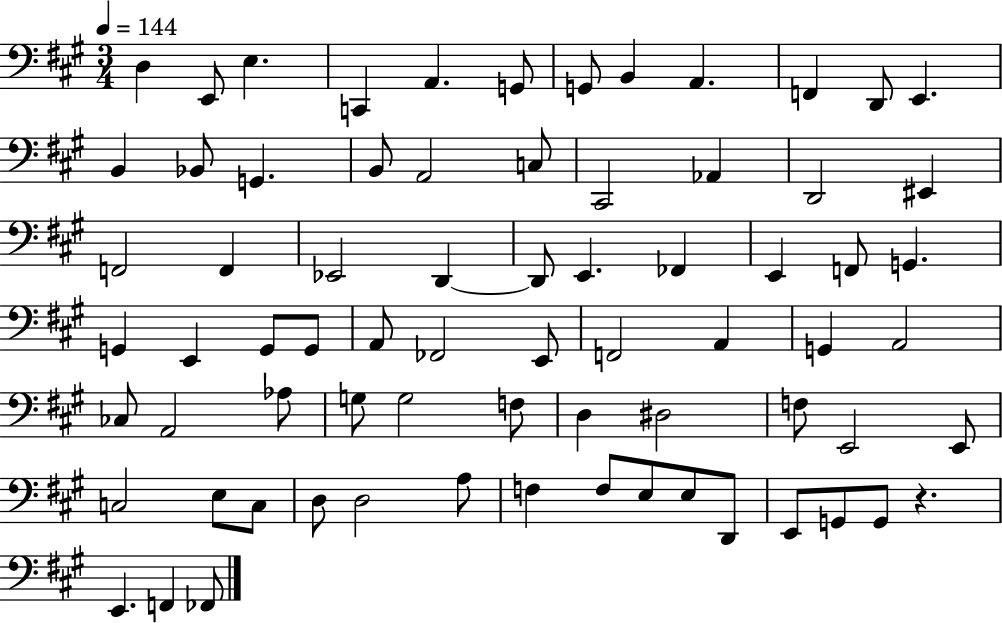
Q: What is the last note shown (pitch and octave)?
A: Fb2